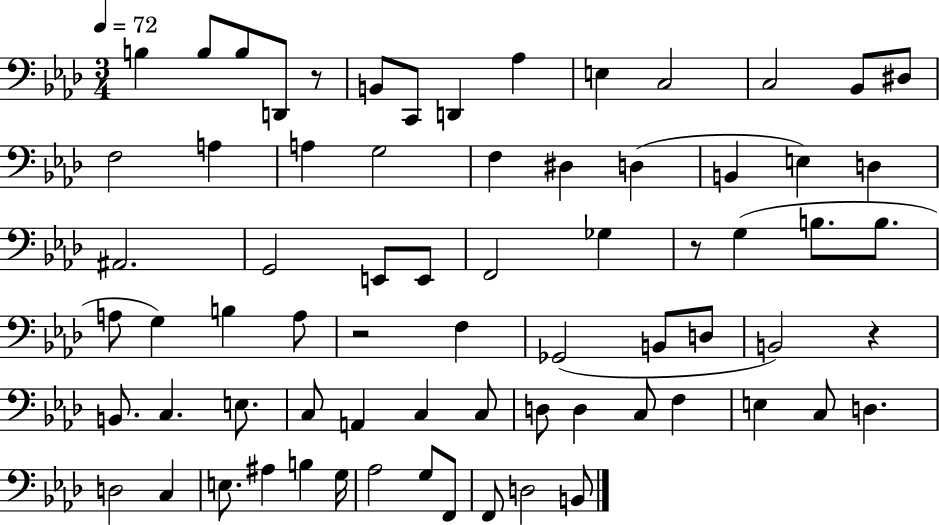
{
  \clef bass
  \numericTimeSignature
  \time 3/4
  \key aes \major
  \tempo 4 = 72
  b4 b8 b8 d,8 r8 | b,8 c,8 d,4 aes4 | e4 c2 | c2 bes,8 dis8 | \break f2 a4 | a4 g2 | f4 dis4 d4( | b,4 e4) d4 | \break ais,2. | g,2 e,8 e,8 | f,2 ges4 | r8 g4( b8. b8. | \break a8 g4) b4 a8 | r2 f4 | ges,2( b,8 d8 | b,2) r4 | \break b,8. c4. e8. | c8 a,4 c4 c8 | d8 d4 c8 f4 | e4 c8 d4. | \break d2 c4 | e8. ais4 b4 g16 | aes2 g8 f,8 | f,8 d2 b,8 | \break \bar "|."
}